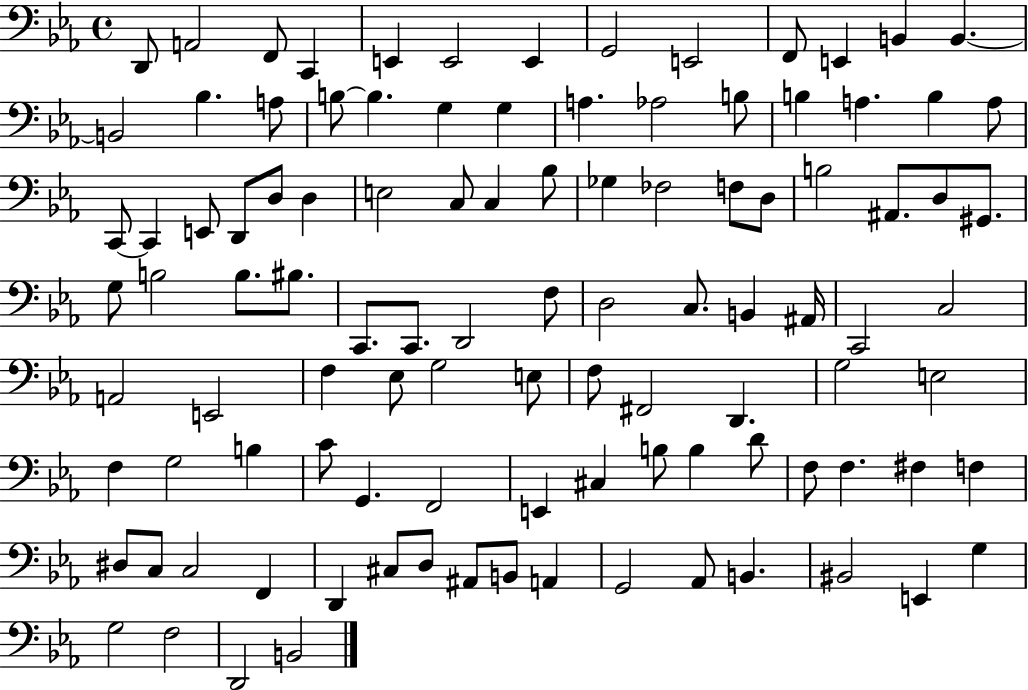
X:1
T:
M:C
L:1/8
K:Eb clef=bass
D,, =A,,4 F,, C,,2 | =E,,2 =E,,4 =E,,2 | G,,4 =E,,4 | F,, =E,,2 =B,,2 =B,,3- |
=B,,4 _B,3 =A, | =B,- =B,3 G,2 G,2 | =A,3 _A,4 =B, | =B,2 =A,3 =B,2 =A, |
C,,- C,,2 =E,, D,, D, D,2 | =E,4 C, C,2 B, | _G,2 _F,4 =F, D, | =B,4 ^A,,3/2 D, ^G,,3/2 |
G, =B,4 =B,3/2 ^B,3/2 | C,,3/2 C,,3/2 D,,4 F, | D,4 C,3/2 =B,,2 ^A,,/2 | C,,4 C,4 |
=A,,4 =E,,4 | F,2 E, G,4 =E, | F, ^F,,4 D,,3 | G,4 =E,4 |
F,2 G,4 =B,2 | C G,,3 F,,4 | =E,,2 ^C,2 =B, =B,2 D | F, F,3 ^F,2 =F,2 |
^D, C, C,4 F,,2 | D,,2 ^C, D, ^A,, =B,, =A,,2 | G,,4 A,, =B,,3 | ^B,,4 =E,,2 G,2 |
G,4 F,4 | D,,4 =B,,4 |]